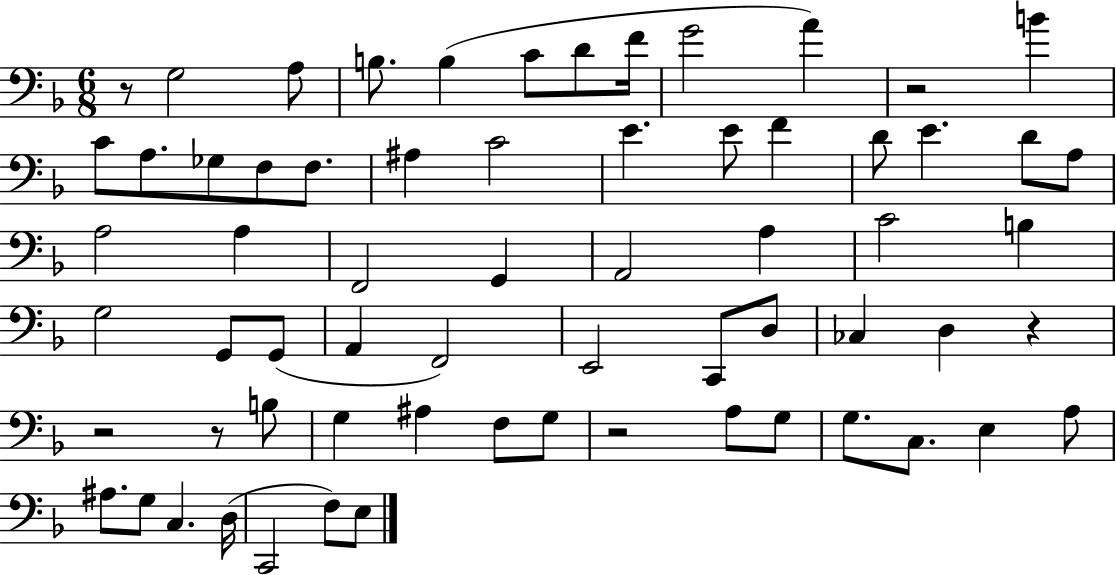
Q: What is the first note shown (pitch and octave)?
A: G3